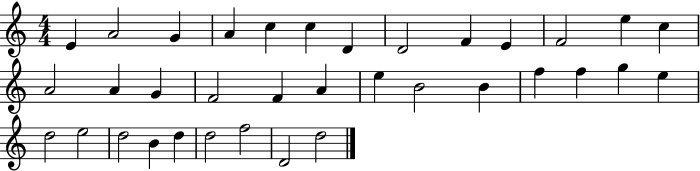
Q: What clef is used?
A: treble